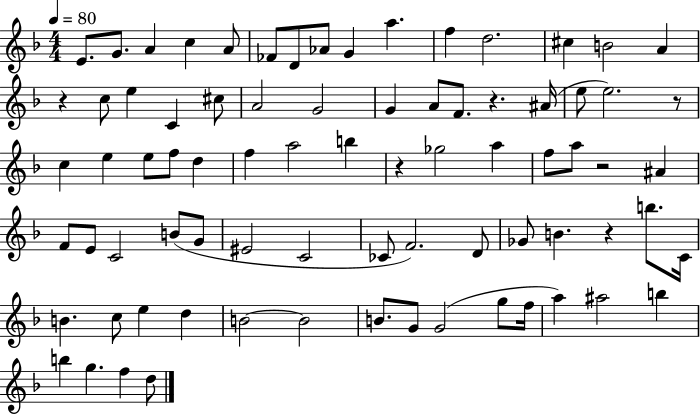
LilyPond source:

{
  \clef treble
  \numericTimeSignature
  \time 4/4
  \key f \major
  \tempo 4 = 80
  e'8. g'8. a'4 c''4 a'8 | fes'8 d'8 aes'8 g'4 a''4. | f''4 d''2. | cis''4 b'2 a'4 | \break r4 c''8 e''4 c'4 cis''8 | a'2 g'2 | g'4 a'8 f'8. r4. ais'16( | e''8 e''2.) r8 | \break c''4 e''4 e''8 f''8 d''4 | f''4 a''2 b''4 | r4 ges''2 a''4 | f''8 a''8 r2 ais'4 | \break f'8 e'8 c'2 b'8( g'8 | eis'2 c'2 | ces'8 f'2.) d'8 | ges'8 b'4. r4 b''8. c'16 | \break b'4. c''8 e''4 d''4 | b'2~ b'2 | b'8. g'8 g'2( g''8 f''16 | a''4) ais''2 b''4 | \break b''4 g''4. f''4 d''8 | \bar "|."
}